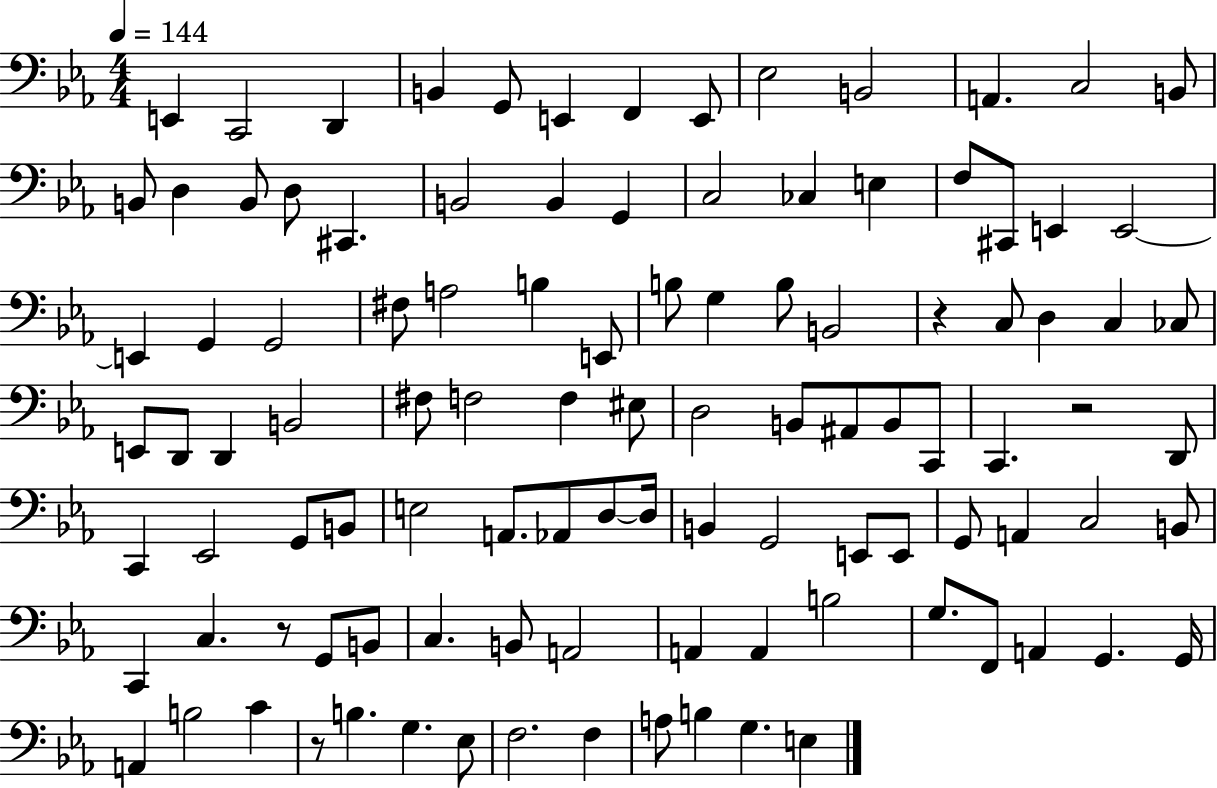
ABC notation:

X:1
T:
M:4/4
L:1/8
Q:1/4=144
K:Eb clef=bass
=E,,2 C,,4 D,,2 | =B,,2 G,, =E,,2 F,,2 =E,, | E,4 =B,,4 | =A,,3 C,4 =B,, |
=B,, D,2 =B,, D, ^C,,3 | =B,,4 =B,,2 G,,2 | C,4 _C,2 =E,2 | F, ^C,, =E,,2 =E,,4- |
=E,,2 G,,2 G,,4 | ^F, =A,4 =B,2 =E,, | =B, G,2 =B, =B,,4 | z2 C, D,2 C,2 _C, |
=E,, D,, D,,2 =B,,4 | ^F, =F,4 =F,2 ^E, | D,4 =B,, ^A,, =B,, C,, | C,,3 z4 D,, |
C,,2 E,,4 G,, =B,, | =E,4 =A,,3/2 _A,, D,- D,/2 | =B,,2 G,,4 =E,, =E,, | G,, =A,,2 C,4 =B,, |
C,,2 C,3 z G,, =B,, | C,3 =B,, =A,,4 | =A,,2 =A,,2 =B,4 | G,3/2 F,, =A,,2 G,,3 G,,/2 |
=A,,2 =B,4 C2 | z =B,3 G,3 E, | F,6 F,2 | =A, =B,2 G,3 =E,2 |]